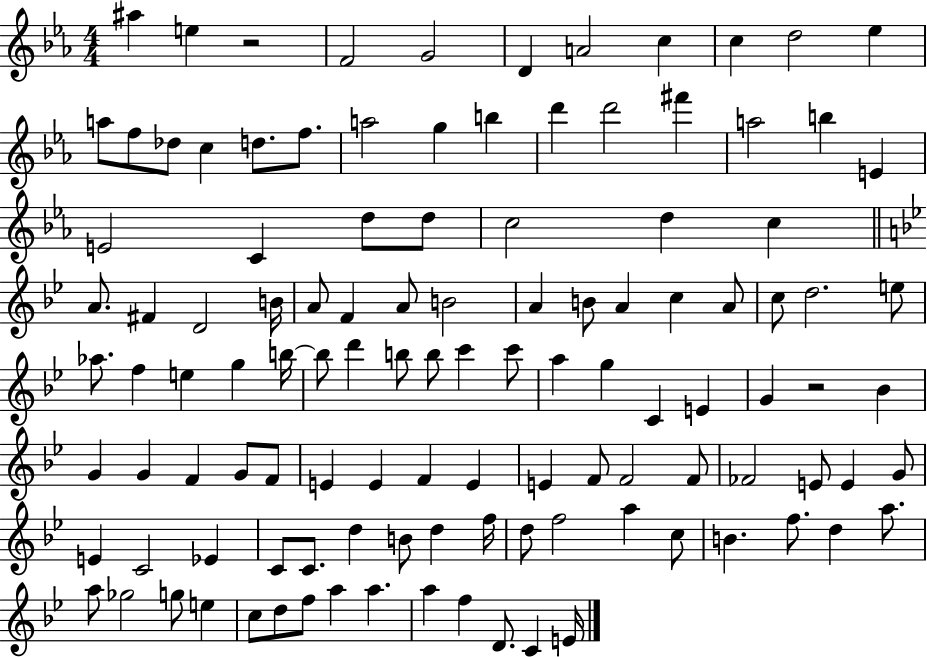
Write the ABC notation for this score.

X:1
T:
M:4/4
L:1/8
K:Eb
^a2 =e2 z4 | F4 G4 | D2 =A4 c2 | c2 d4 e2 |
=a f _d c2 =d3/2 f3/2 | =a4 g2 =b2 | d'2 d'4 ^f'2 | =a4 =b2 =E2 |
=E4 C2 d d | c4 d2 c2 ||
K:Bb
A3/2 ^F2 D4 =B/2 | A F2 A =B4 | A2 =B A2 c2 A | c d6 =e |
_a3/2 f2 =e2 g2 =b/2- | =b d'2 =b =b c'2 c' | a2 g2 C2 =E2 | G2 z4 B2 |
G2 G2 F2 G F | =E2 =E2 F2 =E2 | =E2 F F4 F | _F4 =E =E2 G |
=E2 C4 _E2 | C C3/2 d2 =B d2 f/2 | d f4 a2 c | =B3 f3/2 d2 a3/2 |
a _g4 =g =e2 | c d f a2 a3 | a2 f2 D3/2 C2 =E/2 |]